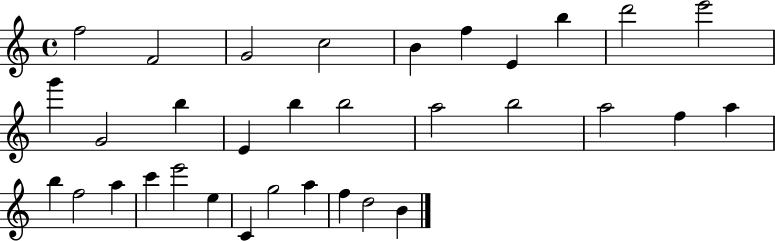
{
  \clef treble
  \time 4/4
  \defaultTimeSignature
  \key c \major
  f''2 f'2 | g'2 c''2 | b'4 f''4 e'4 b''4 | d'''2 e'''2 | \break g'''4 g'2 b''4 | e'4 b''4 b''2 | a''2 b''2 | a''2 f''4 a''4 | \break b''4 f''2 a''4 | c'''4 e'''2 e''4 | c'4 g''2 a''4 | f''4 d''2 b'4 | \break \bar "|."
}